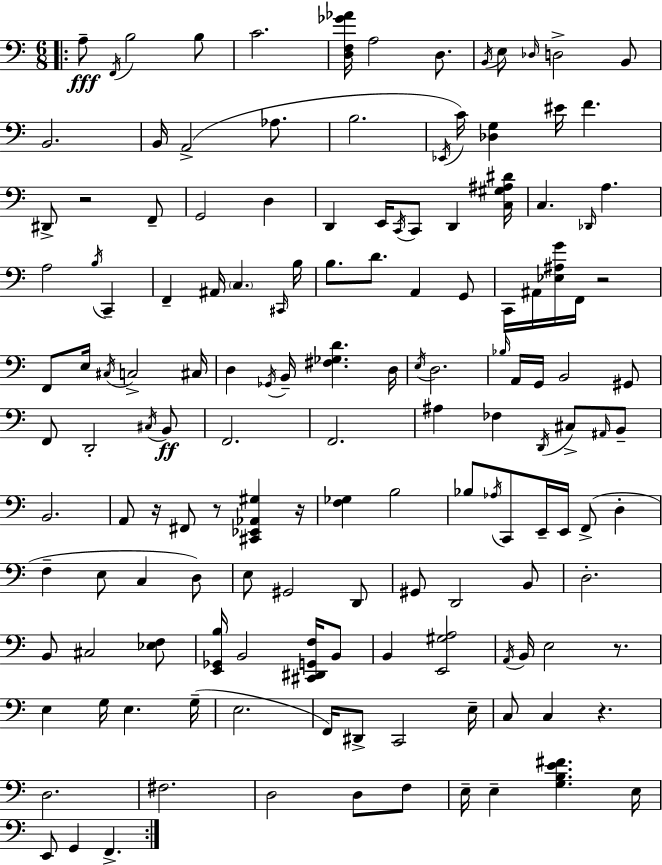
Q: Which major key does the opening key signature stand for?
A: C major